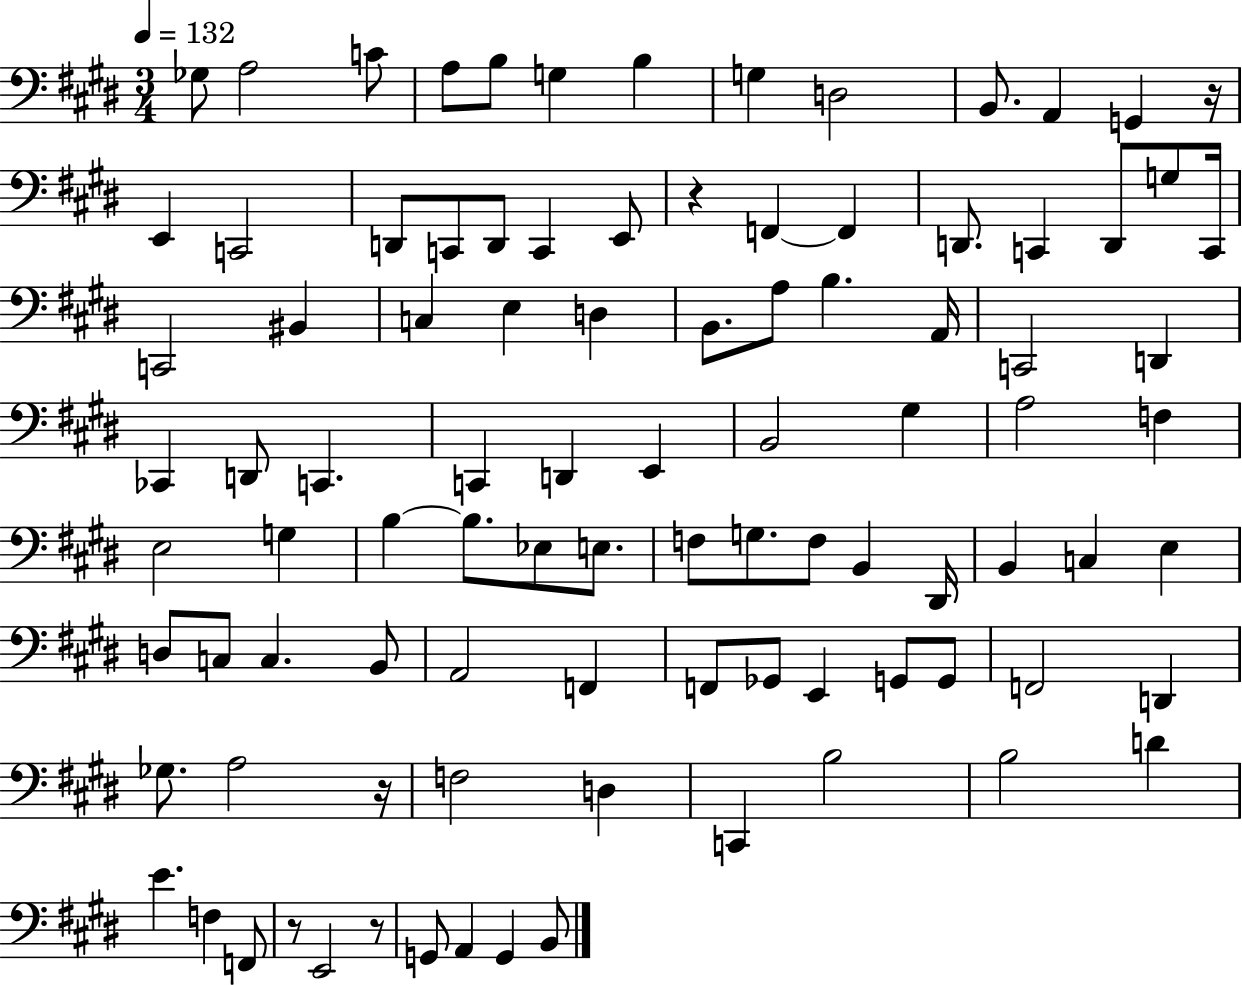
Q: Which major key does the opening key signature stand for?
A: E major